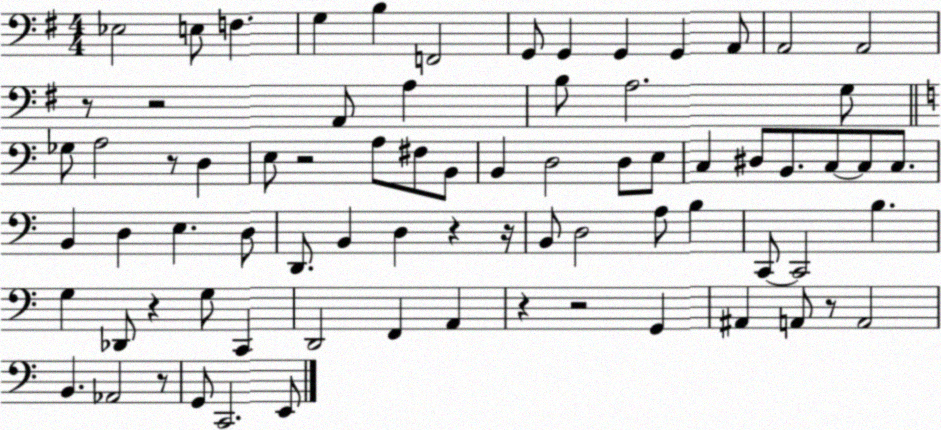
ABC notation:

X:1
T:
M:4/4
L:1/8
K:G clef=bass
_E,4 =E, =F,3 | G,2 B,2 =F,,4 | G,, G,,2 G,,2 G,,2 A,, | A,,4 A,,4 |
z z4 A,, A,2 | B, A,6 G, ||
K:C clef=bass
_G, A,4 z D,2 | E, z4 A, ^F, B,, | B,,2 D,4 D, E, | C,2 ^D, B,,3/2 C,- C, C,3/2 |
B,,2 D,2 E,3 D, | D,,3/2 B,,2 D,2 z2 z/2 | B,, D,4 A, B,2 | C,,- C,,4 B,3 |
G,2 _D,, z2 G, C,,2 | D,,4 F,,2 A,,2 | z2 z4 G,,2 | ^A,,2 =A,, z =A,,4 |
B,,3 _A,,4 z | G,, C,,6 E,, |]